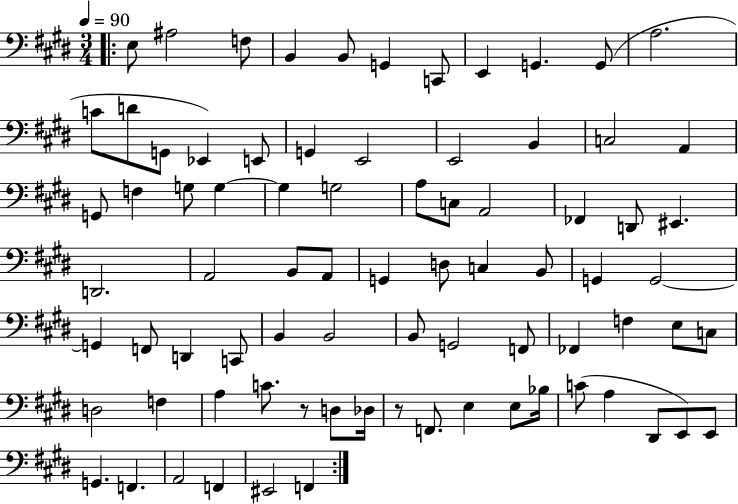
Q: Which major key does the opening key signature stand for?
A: E major